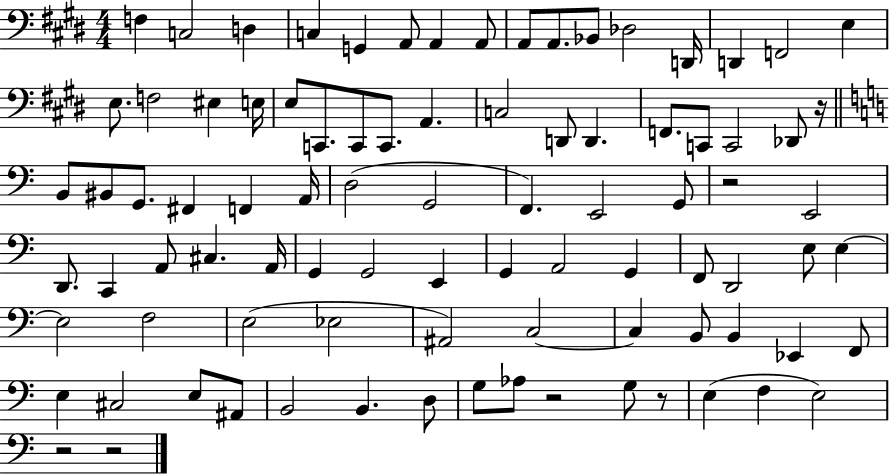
X:1
T:
M:4/4
L:1/8
K:E clef=bass
=F,2 =C,4 =D,2 | =C,2 =G,,2 A,, A,,2 A,, | A,, A,,3/2 _B,, _D,4 =D,,/2 | =D,,2 =F,,4 E,2 |
E,3/2 =F,4 ^E,2 =E,/2 | E, =C,,3/2 =C,, =C,,3/2 A,,3 | =C,4 =D,, =D,,3 | =F,,3/2 =C,, =C,,4 _D,, z/2 ||
K:C clef=bass
B,, ^B,, G,,3/2 ^F,,2 =F,,2 A,,/2 | (D,4 G,,4 | F,,3) E,,4 G,, | z4 E,,4 |
D,,3/2 C,,2 A,, ^C,3 A,,/2 | G,,2 G,,4 E,,2 | G,,2 A,,4 G,,2 | F,, D,,4 E, E,2- |
E,4 F,4 | (E,4 _E,4 | ^A,,4) C,4- | C,2 B,, B,,2 _E,,2 F,, |
E,2 ^C,4 E, ^A,, | B,,4 B,,3 D, | G, _A, z4 G, z | (E,2 F,2 E,4) |
z4 z4 |]